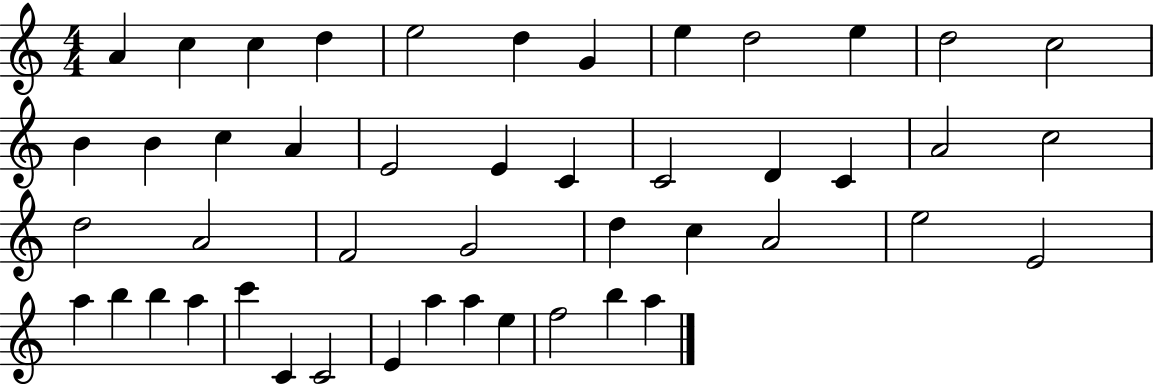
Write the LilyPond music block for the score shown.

{
  \clef treble
  \numericTimeSignature
  \time 4/4
  \key c \major
  a'4 c''4 c''4 d''4 | e''2 d''4 g'4 | e''4 d''2 e''4 | d''2 c''2 | \break b'4 b'4 c''4 a'4 | e'2 e'4 c'4 | c'2 d'4 c'4 | a'2 c''2 | \break d''2 a'2 | f'2 g'2 | d''4 c''4 a'2 | e''2 e'2 | \break a''4 b''4 b''4 a''4 | c'''4 c'4 c'2 | e'4 a''4 a''4 e''4 | f''2 b''4 a''4 | \break \bar "|."
}